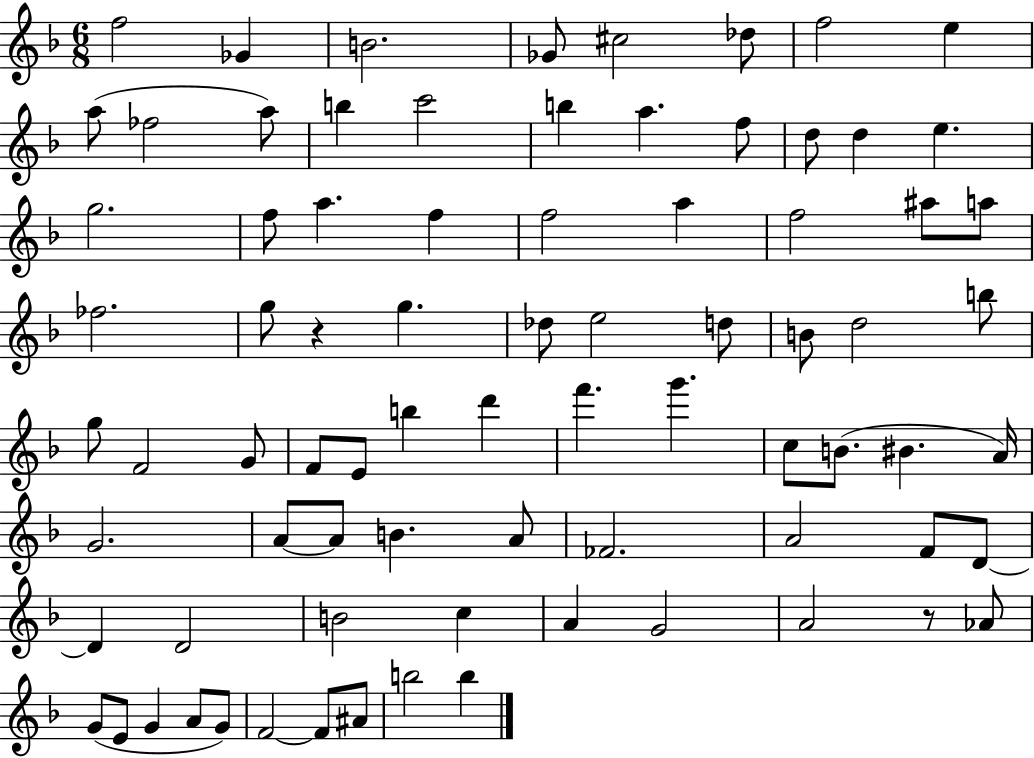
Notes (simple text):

F5/h Gb4/q B4/h. Gb4/e C#5/h Db5/e F5/h E5/q A5/e Fb5/h A5/e B5/q C6/h B5/q A5/q. F5/e D5/e D5/q E5/q. G5/h. F5/e A5/q. F5/q F5/h A5/q F5/h A#5/e A5/e Fb5/h. G5/e R/q G5/q. Db5/e E5/h D5/e B4/e D5/h B5/e G5/e F4/h G4/e F4/e E4/e B5/q D6/q F6/q. G6/q. C5/e B4/e. B#4/q. A4/s G4/h. A4/e A4/e B4/q. A4/e Fb4/h. A4/h F4/e D4/e D4/q D4/h B4/h C5/q A4/q G4/h A4/h R/e Ab4/e G4/e E4/e G4/q A4/e G4/e F4/h F4/e A#4/e B5/h B5/q